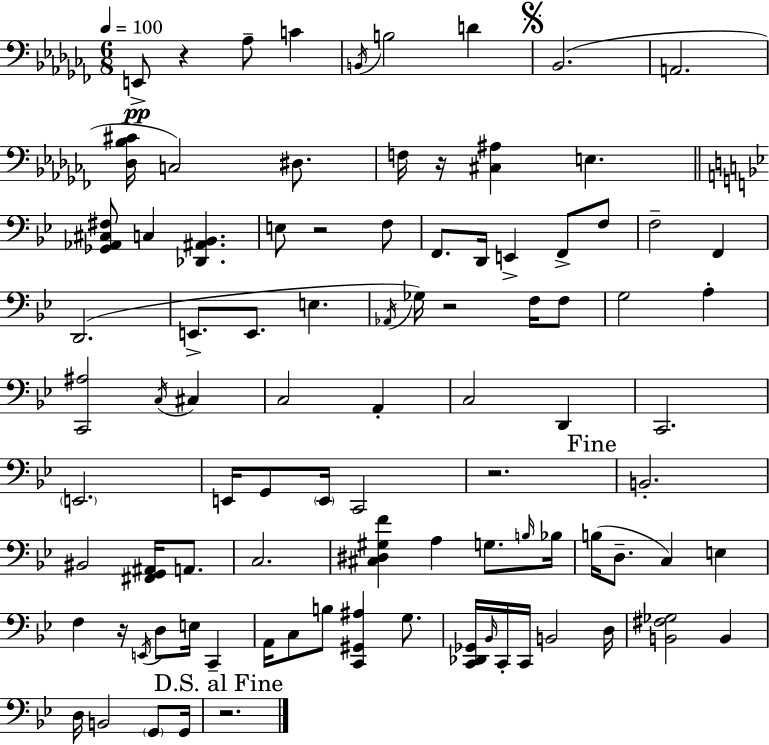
{
  \clef bass
  \numericTimeSignature
  \time 6/8
  \key aes \minor
  \tempo 4 = 100
  e,8->\pp r4 aes8-- c'4 | \acciaccatura { b,16 } b2 d'4 | \mark \markup { \musicglyph "scripts.segno" } bes,2.( | a,2. | \break <des bes cis'>16 c2) dis8. | f16 r16 <cis ais>4 e4. | \bar "||" \break \key bes \major <ges, aes, cis fis>8 c4 <des, ais, bes,>4. | e8 r2 f8 | f,8. d,16 e,4-> f,8-> f8 | f2-- f,4 | \break d,2.( | e,8.-> e,8. e4. | \acciaccatura { aes,16 }) ges16 r2 f16 f8 | g2 a4-. | \break <c, ais>2 \acciaccatura { c16 } cis4 | c2 a,4-. | c2 d,4 | c,2. | \break \parenthesize e,2. | e,16 g,8 \parenthesize e,16 c,2 | r2. | \once \override Score.RehearsalMark.break-visibility = #begin-of-line-invisible \once \override Score.RehearsalMark.self-alignment-X = #RIGHT \mark "Fine" b,2.-. | \break bis,2 <fis, g, ais,>16 a,8. | c2. | <cis dis gis f'>4 a4 g8. \grace { b16 } bes16 | b16( d8.-- c4) e4 | \break f4 r16 \acciaccatura { e,16 } d8 e16 c,4-- | a,16 c8 b8 <c, gis, ais>4 g8. | <c, des, ges,>16 \grace { bes,16 } c,16-. c,16 b,2 d16 | <b, fis ges>2 b,4 | \break d16 b,2 \parenthesize g,8 g,16 | r2. | \once \override Score.RehearsalMark.break-visibility = #begin-of-line-invisible \once \override Score.RehearsalMark.self-alignment-X = #RIGHT \mark "D.S. al Fine" \bar "|."
}